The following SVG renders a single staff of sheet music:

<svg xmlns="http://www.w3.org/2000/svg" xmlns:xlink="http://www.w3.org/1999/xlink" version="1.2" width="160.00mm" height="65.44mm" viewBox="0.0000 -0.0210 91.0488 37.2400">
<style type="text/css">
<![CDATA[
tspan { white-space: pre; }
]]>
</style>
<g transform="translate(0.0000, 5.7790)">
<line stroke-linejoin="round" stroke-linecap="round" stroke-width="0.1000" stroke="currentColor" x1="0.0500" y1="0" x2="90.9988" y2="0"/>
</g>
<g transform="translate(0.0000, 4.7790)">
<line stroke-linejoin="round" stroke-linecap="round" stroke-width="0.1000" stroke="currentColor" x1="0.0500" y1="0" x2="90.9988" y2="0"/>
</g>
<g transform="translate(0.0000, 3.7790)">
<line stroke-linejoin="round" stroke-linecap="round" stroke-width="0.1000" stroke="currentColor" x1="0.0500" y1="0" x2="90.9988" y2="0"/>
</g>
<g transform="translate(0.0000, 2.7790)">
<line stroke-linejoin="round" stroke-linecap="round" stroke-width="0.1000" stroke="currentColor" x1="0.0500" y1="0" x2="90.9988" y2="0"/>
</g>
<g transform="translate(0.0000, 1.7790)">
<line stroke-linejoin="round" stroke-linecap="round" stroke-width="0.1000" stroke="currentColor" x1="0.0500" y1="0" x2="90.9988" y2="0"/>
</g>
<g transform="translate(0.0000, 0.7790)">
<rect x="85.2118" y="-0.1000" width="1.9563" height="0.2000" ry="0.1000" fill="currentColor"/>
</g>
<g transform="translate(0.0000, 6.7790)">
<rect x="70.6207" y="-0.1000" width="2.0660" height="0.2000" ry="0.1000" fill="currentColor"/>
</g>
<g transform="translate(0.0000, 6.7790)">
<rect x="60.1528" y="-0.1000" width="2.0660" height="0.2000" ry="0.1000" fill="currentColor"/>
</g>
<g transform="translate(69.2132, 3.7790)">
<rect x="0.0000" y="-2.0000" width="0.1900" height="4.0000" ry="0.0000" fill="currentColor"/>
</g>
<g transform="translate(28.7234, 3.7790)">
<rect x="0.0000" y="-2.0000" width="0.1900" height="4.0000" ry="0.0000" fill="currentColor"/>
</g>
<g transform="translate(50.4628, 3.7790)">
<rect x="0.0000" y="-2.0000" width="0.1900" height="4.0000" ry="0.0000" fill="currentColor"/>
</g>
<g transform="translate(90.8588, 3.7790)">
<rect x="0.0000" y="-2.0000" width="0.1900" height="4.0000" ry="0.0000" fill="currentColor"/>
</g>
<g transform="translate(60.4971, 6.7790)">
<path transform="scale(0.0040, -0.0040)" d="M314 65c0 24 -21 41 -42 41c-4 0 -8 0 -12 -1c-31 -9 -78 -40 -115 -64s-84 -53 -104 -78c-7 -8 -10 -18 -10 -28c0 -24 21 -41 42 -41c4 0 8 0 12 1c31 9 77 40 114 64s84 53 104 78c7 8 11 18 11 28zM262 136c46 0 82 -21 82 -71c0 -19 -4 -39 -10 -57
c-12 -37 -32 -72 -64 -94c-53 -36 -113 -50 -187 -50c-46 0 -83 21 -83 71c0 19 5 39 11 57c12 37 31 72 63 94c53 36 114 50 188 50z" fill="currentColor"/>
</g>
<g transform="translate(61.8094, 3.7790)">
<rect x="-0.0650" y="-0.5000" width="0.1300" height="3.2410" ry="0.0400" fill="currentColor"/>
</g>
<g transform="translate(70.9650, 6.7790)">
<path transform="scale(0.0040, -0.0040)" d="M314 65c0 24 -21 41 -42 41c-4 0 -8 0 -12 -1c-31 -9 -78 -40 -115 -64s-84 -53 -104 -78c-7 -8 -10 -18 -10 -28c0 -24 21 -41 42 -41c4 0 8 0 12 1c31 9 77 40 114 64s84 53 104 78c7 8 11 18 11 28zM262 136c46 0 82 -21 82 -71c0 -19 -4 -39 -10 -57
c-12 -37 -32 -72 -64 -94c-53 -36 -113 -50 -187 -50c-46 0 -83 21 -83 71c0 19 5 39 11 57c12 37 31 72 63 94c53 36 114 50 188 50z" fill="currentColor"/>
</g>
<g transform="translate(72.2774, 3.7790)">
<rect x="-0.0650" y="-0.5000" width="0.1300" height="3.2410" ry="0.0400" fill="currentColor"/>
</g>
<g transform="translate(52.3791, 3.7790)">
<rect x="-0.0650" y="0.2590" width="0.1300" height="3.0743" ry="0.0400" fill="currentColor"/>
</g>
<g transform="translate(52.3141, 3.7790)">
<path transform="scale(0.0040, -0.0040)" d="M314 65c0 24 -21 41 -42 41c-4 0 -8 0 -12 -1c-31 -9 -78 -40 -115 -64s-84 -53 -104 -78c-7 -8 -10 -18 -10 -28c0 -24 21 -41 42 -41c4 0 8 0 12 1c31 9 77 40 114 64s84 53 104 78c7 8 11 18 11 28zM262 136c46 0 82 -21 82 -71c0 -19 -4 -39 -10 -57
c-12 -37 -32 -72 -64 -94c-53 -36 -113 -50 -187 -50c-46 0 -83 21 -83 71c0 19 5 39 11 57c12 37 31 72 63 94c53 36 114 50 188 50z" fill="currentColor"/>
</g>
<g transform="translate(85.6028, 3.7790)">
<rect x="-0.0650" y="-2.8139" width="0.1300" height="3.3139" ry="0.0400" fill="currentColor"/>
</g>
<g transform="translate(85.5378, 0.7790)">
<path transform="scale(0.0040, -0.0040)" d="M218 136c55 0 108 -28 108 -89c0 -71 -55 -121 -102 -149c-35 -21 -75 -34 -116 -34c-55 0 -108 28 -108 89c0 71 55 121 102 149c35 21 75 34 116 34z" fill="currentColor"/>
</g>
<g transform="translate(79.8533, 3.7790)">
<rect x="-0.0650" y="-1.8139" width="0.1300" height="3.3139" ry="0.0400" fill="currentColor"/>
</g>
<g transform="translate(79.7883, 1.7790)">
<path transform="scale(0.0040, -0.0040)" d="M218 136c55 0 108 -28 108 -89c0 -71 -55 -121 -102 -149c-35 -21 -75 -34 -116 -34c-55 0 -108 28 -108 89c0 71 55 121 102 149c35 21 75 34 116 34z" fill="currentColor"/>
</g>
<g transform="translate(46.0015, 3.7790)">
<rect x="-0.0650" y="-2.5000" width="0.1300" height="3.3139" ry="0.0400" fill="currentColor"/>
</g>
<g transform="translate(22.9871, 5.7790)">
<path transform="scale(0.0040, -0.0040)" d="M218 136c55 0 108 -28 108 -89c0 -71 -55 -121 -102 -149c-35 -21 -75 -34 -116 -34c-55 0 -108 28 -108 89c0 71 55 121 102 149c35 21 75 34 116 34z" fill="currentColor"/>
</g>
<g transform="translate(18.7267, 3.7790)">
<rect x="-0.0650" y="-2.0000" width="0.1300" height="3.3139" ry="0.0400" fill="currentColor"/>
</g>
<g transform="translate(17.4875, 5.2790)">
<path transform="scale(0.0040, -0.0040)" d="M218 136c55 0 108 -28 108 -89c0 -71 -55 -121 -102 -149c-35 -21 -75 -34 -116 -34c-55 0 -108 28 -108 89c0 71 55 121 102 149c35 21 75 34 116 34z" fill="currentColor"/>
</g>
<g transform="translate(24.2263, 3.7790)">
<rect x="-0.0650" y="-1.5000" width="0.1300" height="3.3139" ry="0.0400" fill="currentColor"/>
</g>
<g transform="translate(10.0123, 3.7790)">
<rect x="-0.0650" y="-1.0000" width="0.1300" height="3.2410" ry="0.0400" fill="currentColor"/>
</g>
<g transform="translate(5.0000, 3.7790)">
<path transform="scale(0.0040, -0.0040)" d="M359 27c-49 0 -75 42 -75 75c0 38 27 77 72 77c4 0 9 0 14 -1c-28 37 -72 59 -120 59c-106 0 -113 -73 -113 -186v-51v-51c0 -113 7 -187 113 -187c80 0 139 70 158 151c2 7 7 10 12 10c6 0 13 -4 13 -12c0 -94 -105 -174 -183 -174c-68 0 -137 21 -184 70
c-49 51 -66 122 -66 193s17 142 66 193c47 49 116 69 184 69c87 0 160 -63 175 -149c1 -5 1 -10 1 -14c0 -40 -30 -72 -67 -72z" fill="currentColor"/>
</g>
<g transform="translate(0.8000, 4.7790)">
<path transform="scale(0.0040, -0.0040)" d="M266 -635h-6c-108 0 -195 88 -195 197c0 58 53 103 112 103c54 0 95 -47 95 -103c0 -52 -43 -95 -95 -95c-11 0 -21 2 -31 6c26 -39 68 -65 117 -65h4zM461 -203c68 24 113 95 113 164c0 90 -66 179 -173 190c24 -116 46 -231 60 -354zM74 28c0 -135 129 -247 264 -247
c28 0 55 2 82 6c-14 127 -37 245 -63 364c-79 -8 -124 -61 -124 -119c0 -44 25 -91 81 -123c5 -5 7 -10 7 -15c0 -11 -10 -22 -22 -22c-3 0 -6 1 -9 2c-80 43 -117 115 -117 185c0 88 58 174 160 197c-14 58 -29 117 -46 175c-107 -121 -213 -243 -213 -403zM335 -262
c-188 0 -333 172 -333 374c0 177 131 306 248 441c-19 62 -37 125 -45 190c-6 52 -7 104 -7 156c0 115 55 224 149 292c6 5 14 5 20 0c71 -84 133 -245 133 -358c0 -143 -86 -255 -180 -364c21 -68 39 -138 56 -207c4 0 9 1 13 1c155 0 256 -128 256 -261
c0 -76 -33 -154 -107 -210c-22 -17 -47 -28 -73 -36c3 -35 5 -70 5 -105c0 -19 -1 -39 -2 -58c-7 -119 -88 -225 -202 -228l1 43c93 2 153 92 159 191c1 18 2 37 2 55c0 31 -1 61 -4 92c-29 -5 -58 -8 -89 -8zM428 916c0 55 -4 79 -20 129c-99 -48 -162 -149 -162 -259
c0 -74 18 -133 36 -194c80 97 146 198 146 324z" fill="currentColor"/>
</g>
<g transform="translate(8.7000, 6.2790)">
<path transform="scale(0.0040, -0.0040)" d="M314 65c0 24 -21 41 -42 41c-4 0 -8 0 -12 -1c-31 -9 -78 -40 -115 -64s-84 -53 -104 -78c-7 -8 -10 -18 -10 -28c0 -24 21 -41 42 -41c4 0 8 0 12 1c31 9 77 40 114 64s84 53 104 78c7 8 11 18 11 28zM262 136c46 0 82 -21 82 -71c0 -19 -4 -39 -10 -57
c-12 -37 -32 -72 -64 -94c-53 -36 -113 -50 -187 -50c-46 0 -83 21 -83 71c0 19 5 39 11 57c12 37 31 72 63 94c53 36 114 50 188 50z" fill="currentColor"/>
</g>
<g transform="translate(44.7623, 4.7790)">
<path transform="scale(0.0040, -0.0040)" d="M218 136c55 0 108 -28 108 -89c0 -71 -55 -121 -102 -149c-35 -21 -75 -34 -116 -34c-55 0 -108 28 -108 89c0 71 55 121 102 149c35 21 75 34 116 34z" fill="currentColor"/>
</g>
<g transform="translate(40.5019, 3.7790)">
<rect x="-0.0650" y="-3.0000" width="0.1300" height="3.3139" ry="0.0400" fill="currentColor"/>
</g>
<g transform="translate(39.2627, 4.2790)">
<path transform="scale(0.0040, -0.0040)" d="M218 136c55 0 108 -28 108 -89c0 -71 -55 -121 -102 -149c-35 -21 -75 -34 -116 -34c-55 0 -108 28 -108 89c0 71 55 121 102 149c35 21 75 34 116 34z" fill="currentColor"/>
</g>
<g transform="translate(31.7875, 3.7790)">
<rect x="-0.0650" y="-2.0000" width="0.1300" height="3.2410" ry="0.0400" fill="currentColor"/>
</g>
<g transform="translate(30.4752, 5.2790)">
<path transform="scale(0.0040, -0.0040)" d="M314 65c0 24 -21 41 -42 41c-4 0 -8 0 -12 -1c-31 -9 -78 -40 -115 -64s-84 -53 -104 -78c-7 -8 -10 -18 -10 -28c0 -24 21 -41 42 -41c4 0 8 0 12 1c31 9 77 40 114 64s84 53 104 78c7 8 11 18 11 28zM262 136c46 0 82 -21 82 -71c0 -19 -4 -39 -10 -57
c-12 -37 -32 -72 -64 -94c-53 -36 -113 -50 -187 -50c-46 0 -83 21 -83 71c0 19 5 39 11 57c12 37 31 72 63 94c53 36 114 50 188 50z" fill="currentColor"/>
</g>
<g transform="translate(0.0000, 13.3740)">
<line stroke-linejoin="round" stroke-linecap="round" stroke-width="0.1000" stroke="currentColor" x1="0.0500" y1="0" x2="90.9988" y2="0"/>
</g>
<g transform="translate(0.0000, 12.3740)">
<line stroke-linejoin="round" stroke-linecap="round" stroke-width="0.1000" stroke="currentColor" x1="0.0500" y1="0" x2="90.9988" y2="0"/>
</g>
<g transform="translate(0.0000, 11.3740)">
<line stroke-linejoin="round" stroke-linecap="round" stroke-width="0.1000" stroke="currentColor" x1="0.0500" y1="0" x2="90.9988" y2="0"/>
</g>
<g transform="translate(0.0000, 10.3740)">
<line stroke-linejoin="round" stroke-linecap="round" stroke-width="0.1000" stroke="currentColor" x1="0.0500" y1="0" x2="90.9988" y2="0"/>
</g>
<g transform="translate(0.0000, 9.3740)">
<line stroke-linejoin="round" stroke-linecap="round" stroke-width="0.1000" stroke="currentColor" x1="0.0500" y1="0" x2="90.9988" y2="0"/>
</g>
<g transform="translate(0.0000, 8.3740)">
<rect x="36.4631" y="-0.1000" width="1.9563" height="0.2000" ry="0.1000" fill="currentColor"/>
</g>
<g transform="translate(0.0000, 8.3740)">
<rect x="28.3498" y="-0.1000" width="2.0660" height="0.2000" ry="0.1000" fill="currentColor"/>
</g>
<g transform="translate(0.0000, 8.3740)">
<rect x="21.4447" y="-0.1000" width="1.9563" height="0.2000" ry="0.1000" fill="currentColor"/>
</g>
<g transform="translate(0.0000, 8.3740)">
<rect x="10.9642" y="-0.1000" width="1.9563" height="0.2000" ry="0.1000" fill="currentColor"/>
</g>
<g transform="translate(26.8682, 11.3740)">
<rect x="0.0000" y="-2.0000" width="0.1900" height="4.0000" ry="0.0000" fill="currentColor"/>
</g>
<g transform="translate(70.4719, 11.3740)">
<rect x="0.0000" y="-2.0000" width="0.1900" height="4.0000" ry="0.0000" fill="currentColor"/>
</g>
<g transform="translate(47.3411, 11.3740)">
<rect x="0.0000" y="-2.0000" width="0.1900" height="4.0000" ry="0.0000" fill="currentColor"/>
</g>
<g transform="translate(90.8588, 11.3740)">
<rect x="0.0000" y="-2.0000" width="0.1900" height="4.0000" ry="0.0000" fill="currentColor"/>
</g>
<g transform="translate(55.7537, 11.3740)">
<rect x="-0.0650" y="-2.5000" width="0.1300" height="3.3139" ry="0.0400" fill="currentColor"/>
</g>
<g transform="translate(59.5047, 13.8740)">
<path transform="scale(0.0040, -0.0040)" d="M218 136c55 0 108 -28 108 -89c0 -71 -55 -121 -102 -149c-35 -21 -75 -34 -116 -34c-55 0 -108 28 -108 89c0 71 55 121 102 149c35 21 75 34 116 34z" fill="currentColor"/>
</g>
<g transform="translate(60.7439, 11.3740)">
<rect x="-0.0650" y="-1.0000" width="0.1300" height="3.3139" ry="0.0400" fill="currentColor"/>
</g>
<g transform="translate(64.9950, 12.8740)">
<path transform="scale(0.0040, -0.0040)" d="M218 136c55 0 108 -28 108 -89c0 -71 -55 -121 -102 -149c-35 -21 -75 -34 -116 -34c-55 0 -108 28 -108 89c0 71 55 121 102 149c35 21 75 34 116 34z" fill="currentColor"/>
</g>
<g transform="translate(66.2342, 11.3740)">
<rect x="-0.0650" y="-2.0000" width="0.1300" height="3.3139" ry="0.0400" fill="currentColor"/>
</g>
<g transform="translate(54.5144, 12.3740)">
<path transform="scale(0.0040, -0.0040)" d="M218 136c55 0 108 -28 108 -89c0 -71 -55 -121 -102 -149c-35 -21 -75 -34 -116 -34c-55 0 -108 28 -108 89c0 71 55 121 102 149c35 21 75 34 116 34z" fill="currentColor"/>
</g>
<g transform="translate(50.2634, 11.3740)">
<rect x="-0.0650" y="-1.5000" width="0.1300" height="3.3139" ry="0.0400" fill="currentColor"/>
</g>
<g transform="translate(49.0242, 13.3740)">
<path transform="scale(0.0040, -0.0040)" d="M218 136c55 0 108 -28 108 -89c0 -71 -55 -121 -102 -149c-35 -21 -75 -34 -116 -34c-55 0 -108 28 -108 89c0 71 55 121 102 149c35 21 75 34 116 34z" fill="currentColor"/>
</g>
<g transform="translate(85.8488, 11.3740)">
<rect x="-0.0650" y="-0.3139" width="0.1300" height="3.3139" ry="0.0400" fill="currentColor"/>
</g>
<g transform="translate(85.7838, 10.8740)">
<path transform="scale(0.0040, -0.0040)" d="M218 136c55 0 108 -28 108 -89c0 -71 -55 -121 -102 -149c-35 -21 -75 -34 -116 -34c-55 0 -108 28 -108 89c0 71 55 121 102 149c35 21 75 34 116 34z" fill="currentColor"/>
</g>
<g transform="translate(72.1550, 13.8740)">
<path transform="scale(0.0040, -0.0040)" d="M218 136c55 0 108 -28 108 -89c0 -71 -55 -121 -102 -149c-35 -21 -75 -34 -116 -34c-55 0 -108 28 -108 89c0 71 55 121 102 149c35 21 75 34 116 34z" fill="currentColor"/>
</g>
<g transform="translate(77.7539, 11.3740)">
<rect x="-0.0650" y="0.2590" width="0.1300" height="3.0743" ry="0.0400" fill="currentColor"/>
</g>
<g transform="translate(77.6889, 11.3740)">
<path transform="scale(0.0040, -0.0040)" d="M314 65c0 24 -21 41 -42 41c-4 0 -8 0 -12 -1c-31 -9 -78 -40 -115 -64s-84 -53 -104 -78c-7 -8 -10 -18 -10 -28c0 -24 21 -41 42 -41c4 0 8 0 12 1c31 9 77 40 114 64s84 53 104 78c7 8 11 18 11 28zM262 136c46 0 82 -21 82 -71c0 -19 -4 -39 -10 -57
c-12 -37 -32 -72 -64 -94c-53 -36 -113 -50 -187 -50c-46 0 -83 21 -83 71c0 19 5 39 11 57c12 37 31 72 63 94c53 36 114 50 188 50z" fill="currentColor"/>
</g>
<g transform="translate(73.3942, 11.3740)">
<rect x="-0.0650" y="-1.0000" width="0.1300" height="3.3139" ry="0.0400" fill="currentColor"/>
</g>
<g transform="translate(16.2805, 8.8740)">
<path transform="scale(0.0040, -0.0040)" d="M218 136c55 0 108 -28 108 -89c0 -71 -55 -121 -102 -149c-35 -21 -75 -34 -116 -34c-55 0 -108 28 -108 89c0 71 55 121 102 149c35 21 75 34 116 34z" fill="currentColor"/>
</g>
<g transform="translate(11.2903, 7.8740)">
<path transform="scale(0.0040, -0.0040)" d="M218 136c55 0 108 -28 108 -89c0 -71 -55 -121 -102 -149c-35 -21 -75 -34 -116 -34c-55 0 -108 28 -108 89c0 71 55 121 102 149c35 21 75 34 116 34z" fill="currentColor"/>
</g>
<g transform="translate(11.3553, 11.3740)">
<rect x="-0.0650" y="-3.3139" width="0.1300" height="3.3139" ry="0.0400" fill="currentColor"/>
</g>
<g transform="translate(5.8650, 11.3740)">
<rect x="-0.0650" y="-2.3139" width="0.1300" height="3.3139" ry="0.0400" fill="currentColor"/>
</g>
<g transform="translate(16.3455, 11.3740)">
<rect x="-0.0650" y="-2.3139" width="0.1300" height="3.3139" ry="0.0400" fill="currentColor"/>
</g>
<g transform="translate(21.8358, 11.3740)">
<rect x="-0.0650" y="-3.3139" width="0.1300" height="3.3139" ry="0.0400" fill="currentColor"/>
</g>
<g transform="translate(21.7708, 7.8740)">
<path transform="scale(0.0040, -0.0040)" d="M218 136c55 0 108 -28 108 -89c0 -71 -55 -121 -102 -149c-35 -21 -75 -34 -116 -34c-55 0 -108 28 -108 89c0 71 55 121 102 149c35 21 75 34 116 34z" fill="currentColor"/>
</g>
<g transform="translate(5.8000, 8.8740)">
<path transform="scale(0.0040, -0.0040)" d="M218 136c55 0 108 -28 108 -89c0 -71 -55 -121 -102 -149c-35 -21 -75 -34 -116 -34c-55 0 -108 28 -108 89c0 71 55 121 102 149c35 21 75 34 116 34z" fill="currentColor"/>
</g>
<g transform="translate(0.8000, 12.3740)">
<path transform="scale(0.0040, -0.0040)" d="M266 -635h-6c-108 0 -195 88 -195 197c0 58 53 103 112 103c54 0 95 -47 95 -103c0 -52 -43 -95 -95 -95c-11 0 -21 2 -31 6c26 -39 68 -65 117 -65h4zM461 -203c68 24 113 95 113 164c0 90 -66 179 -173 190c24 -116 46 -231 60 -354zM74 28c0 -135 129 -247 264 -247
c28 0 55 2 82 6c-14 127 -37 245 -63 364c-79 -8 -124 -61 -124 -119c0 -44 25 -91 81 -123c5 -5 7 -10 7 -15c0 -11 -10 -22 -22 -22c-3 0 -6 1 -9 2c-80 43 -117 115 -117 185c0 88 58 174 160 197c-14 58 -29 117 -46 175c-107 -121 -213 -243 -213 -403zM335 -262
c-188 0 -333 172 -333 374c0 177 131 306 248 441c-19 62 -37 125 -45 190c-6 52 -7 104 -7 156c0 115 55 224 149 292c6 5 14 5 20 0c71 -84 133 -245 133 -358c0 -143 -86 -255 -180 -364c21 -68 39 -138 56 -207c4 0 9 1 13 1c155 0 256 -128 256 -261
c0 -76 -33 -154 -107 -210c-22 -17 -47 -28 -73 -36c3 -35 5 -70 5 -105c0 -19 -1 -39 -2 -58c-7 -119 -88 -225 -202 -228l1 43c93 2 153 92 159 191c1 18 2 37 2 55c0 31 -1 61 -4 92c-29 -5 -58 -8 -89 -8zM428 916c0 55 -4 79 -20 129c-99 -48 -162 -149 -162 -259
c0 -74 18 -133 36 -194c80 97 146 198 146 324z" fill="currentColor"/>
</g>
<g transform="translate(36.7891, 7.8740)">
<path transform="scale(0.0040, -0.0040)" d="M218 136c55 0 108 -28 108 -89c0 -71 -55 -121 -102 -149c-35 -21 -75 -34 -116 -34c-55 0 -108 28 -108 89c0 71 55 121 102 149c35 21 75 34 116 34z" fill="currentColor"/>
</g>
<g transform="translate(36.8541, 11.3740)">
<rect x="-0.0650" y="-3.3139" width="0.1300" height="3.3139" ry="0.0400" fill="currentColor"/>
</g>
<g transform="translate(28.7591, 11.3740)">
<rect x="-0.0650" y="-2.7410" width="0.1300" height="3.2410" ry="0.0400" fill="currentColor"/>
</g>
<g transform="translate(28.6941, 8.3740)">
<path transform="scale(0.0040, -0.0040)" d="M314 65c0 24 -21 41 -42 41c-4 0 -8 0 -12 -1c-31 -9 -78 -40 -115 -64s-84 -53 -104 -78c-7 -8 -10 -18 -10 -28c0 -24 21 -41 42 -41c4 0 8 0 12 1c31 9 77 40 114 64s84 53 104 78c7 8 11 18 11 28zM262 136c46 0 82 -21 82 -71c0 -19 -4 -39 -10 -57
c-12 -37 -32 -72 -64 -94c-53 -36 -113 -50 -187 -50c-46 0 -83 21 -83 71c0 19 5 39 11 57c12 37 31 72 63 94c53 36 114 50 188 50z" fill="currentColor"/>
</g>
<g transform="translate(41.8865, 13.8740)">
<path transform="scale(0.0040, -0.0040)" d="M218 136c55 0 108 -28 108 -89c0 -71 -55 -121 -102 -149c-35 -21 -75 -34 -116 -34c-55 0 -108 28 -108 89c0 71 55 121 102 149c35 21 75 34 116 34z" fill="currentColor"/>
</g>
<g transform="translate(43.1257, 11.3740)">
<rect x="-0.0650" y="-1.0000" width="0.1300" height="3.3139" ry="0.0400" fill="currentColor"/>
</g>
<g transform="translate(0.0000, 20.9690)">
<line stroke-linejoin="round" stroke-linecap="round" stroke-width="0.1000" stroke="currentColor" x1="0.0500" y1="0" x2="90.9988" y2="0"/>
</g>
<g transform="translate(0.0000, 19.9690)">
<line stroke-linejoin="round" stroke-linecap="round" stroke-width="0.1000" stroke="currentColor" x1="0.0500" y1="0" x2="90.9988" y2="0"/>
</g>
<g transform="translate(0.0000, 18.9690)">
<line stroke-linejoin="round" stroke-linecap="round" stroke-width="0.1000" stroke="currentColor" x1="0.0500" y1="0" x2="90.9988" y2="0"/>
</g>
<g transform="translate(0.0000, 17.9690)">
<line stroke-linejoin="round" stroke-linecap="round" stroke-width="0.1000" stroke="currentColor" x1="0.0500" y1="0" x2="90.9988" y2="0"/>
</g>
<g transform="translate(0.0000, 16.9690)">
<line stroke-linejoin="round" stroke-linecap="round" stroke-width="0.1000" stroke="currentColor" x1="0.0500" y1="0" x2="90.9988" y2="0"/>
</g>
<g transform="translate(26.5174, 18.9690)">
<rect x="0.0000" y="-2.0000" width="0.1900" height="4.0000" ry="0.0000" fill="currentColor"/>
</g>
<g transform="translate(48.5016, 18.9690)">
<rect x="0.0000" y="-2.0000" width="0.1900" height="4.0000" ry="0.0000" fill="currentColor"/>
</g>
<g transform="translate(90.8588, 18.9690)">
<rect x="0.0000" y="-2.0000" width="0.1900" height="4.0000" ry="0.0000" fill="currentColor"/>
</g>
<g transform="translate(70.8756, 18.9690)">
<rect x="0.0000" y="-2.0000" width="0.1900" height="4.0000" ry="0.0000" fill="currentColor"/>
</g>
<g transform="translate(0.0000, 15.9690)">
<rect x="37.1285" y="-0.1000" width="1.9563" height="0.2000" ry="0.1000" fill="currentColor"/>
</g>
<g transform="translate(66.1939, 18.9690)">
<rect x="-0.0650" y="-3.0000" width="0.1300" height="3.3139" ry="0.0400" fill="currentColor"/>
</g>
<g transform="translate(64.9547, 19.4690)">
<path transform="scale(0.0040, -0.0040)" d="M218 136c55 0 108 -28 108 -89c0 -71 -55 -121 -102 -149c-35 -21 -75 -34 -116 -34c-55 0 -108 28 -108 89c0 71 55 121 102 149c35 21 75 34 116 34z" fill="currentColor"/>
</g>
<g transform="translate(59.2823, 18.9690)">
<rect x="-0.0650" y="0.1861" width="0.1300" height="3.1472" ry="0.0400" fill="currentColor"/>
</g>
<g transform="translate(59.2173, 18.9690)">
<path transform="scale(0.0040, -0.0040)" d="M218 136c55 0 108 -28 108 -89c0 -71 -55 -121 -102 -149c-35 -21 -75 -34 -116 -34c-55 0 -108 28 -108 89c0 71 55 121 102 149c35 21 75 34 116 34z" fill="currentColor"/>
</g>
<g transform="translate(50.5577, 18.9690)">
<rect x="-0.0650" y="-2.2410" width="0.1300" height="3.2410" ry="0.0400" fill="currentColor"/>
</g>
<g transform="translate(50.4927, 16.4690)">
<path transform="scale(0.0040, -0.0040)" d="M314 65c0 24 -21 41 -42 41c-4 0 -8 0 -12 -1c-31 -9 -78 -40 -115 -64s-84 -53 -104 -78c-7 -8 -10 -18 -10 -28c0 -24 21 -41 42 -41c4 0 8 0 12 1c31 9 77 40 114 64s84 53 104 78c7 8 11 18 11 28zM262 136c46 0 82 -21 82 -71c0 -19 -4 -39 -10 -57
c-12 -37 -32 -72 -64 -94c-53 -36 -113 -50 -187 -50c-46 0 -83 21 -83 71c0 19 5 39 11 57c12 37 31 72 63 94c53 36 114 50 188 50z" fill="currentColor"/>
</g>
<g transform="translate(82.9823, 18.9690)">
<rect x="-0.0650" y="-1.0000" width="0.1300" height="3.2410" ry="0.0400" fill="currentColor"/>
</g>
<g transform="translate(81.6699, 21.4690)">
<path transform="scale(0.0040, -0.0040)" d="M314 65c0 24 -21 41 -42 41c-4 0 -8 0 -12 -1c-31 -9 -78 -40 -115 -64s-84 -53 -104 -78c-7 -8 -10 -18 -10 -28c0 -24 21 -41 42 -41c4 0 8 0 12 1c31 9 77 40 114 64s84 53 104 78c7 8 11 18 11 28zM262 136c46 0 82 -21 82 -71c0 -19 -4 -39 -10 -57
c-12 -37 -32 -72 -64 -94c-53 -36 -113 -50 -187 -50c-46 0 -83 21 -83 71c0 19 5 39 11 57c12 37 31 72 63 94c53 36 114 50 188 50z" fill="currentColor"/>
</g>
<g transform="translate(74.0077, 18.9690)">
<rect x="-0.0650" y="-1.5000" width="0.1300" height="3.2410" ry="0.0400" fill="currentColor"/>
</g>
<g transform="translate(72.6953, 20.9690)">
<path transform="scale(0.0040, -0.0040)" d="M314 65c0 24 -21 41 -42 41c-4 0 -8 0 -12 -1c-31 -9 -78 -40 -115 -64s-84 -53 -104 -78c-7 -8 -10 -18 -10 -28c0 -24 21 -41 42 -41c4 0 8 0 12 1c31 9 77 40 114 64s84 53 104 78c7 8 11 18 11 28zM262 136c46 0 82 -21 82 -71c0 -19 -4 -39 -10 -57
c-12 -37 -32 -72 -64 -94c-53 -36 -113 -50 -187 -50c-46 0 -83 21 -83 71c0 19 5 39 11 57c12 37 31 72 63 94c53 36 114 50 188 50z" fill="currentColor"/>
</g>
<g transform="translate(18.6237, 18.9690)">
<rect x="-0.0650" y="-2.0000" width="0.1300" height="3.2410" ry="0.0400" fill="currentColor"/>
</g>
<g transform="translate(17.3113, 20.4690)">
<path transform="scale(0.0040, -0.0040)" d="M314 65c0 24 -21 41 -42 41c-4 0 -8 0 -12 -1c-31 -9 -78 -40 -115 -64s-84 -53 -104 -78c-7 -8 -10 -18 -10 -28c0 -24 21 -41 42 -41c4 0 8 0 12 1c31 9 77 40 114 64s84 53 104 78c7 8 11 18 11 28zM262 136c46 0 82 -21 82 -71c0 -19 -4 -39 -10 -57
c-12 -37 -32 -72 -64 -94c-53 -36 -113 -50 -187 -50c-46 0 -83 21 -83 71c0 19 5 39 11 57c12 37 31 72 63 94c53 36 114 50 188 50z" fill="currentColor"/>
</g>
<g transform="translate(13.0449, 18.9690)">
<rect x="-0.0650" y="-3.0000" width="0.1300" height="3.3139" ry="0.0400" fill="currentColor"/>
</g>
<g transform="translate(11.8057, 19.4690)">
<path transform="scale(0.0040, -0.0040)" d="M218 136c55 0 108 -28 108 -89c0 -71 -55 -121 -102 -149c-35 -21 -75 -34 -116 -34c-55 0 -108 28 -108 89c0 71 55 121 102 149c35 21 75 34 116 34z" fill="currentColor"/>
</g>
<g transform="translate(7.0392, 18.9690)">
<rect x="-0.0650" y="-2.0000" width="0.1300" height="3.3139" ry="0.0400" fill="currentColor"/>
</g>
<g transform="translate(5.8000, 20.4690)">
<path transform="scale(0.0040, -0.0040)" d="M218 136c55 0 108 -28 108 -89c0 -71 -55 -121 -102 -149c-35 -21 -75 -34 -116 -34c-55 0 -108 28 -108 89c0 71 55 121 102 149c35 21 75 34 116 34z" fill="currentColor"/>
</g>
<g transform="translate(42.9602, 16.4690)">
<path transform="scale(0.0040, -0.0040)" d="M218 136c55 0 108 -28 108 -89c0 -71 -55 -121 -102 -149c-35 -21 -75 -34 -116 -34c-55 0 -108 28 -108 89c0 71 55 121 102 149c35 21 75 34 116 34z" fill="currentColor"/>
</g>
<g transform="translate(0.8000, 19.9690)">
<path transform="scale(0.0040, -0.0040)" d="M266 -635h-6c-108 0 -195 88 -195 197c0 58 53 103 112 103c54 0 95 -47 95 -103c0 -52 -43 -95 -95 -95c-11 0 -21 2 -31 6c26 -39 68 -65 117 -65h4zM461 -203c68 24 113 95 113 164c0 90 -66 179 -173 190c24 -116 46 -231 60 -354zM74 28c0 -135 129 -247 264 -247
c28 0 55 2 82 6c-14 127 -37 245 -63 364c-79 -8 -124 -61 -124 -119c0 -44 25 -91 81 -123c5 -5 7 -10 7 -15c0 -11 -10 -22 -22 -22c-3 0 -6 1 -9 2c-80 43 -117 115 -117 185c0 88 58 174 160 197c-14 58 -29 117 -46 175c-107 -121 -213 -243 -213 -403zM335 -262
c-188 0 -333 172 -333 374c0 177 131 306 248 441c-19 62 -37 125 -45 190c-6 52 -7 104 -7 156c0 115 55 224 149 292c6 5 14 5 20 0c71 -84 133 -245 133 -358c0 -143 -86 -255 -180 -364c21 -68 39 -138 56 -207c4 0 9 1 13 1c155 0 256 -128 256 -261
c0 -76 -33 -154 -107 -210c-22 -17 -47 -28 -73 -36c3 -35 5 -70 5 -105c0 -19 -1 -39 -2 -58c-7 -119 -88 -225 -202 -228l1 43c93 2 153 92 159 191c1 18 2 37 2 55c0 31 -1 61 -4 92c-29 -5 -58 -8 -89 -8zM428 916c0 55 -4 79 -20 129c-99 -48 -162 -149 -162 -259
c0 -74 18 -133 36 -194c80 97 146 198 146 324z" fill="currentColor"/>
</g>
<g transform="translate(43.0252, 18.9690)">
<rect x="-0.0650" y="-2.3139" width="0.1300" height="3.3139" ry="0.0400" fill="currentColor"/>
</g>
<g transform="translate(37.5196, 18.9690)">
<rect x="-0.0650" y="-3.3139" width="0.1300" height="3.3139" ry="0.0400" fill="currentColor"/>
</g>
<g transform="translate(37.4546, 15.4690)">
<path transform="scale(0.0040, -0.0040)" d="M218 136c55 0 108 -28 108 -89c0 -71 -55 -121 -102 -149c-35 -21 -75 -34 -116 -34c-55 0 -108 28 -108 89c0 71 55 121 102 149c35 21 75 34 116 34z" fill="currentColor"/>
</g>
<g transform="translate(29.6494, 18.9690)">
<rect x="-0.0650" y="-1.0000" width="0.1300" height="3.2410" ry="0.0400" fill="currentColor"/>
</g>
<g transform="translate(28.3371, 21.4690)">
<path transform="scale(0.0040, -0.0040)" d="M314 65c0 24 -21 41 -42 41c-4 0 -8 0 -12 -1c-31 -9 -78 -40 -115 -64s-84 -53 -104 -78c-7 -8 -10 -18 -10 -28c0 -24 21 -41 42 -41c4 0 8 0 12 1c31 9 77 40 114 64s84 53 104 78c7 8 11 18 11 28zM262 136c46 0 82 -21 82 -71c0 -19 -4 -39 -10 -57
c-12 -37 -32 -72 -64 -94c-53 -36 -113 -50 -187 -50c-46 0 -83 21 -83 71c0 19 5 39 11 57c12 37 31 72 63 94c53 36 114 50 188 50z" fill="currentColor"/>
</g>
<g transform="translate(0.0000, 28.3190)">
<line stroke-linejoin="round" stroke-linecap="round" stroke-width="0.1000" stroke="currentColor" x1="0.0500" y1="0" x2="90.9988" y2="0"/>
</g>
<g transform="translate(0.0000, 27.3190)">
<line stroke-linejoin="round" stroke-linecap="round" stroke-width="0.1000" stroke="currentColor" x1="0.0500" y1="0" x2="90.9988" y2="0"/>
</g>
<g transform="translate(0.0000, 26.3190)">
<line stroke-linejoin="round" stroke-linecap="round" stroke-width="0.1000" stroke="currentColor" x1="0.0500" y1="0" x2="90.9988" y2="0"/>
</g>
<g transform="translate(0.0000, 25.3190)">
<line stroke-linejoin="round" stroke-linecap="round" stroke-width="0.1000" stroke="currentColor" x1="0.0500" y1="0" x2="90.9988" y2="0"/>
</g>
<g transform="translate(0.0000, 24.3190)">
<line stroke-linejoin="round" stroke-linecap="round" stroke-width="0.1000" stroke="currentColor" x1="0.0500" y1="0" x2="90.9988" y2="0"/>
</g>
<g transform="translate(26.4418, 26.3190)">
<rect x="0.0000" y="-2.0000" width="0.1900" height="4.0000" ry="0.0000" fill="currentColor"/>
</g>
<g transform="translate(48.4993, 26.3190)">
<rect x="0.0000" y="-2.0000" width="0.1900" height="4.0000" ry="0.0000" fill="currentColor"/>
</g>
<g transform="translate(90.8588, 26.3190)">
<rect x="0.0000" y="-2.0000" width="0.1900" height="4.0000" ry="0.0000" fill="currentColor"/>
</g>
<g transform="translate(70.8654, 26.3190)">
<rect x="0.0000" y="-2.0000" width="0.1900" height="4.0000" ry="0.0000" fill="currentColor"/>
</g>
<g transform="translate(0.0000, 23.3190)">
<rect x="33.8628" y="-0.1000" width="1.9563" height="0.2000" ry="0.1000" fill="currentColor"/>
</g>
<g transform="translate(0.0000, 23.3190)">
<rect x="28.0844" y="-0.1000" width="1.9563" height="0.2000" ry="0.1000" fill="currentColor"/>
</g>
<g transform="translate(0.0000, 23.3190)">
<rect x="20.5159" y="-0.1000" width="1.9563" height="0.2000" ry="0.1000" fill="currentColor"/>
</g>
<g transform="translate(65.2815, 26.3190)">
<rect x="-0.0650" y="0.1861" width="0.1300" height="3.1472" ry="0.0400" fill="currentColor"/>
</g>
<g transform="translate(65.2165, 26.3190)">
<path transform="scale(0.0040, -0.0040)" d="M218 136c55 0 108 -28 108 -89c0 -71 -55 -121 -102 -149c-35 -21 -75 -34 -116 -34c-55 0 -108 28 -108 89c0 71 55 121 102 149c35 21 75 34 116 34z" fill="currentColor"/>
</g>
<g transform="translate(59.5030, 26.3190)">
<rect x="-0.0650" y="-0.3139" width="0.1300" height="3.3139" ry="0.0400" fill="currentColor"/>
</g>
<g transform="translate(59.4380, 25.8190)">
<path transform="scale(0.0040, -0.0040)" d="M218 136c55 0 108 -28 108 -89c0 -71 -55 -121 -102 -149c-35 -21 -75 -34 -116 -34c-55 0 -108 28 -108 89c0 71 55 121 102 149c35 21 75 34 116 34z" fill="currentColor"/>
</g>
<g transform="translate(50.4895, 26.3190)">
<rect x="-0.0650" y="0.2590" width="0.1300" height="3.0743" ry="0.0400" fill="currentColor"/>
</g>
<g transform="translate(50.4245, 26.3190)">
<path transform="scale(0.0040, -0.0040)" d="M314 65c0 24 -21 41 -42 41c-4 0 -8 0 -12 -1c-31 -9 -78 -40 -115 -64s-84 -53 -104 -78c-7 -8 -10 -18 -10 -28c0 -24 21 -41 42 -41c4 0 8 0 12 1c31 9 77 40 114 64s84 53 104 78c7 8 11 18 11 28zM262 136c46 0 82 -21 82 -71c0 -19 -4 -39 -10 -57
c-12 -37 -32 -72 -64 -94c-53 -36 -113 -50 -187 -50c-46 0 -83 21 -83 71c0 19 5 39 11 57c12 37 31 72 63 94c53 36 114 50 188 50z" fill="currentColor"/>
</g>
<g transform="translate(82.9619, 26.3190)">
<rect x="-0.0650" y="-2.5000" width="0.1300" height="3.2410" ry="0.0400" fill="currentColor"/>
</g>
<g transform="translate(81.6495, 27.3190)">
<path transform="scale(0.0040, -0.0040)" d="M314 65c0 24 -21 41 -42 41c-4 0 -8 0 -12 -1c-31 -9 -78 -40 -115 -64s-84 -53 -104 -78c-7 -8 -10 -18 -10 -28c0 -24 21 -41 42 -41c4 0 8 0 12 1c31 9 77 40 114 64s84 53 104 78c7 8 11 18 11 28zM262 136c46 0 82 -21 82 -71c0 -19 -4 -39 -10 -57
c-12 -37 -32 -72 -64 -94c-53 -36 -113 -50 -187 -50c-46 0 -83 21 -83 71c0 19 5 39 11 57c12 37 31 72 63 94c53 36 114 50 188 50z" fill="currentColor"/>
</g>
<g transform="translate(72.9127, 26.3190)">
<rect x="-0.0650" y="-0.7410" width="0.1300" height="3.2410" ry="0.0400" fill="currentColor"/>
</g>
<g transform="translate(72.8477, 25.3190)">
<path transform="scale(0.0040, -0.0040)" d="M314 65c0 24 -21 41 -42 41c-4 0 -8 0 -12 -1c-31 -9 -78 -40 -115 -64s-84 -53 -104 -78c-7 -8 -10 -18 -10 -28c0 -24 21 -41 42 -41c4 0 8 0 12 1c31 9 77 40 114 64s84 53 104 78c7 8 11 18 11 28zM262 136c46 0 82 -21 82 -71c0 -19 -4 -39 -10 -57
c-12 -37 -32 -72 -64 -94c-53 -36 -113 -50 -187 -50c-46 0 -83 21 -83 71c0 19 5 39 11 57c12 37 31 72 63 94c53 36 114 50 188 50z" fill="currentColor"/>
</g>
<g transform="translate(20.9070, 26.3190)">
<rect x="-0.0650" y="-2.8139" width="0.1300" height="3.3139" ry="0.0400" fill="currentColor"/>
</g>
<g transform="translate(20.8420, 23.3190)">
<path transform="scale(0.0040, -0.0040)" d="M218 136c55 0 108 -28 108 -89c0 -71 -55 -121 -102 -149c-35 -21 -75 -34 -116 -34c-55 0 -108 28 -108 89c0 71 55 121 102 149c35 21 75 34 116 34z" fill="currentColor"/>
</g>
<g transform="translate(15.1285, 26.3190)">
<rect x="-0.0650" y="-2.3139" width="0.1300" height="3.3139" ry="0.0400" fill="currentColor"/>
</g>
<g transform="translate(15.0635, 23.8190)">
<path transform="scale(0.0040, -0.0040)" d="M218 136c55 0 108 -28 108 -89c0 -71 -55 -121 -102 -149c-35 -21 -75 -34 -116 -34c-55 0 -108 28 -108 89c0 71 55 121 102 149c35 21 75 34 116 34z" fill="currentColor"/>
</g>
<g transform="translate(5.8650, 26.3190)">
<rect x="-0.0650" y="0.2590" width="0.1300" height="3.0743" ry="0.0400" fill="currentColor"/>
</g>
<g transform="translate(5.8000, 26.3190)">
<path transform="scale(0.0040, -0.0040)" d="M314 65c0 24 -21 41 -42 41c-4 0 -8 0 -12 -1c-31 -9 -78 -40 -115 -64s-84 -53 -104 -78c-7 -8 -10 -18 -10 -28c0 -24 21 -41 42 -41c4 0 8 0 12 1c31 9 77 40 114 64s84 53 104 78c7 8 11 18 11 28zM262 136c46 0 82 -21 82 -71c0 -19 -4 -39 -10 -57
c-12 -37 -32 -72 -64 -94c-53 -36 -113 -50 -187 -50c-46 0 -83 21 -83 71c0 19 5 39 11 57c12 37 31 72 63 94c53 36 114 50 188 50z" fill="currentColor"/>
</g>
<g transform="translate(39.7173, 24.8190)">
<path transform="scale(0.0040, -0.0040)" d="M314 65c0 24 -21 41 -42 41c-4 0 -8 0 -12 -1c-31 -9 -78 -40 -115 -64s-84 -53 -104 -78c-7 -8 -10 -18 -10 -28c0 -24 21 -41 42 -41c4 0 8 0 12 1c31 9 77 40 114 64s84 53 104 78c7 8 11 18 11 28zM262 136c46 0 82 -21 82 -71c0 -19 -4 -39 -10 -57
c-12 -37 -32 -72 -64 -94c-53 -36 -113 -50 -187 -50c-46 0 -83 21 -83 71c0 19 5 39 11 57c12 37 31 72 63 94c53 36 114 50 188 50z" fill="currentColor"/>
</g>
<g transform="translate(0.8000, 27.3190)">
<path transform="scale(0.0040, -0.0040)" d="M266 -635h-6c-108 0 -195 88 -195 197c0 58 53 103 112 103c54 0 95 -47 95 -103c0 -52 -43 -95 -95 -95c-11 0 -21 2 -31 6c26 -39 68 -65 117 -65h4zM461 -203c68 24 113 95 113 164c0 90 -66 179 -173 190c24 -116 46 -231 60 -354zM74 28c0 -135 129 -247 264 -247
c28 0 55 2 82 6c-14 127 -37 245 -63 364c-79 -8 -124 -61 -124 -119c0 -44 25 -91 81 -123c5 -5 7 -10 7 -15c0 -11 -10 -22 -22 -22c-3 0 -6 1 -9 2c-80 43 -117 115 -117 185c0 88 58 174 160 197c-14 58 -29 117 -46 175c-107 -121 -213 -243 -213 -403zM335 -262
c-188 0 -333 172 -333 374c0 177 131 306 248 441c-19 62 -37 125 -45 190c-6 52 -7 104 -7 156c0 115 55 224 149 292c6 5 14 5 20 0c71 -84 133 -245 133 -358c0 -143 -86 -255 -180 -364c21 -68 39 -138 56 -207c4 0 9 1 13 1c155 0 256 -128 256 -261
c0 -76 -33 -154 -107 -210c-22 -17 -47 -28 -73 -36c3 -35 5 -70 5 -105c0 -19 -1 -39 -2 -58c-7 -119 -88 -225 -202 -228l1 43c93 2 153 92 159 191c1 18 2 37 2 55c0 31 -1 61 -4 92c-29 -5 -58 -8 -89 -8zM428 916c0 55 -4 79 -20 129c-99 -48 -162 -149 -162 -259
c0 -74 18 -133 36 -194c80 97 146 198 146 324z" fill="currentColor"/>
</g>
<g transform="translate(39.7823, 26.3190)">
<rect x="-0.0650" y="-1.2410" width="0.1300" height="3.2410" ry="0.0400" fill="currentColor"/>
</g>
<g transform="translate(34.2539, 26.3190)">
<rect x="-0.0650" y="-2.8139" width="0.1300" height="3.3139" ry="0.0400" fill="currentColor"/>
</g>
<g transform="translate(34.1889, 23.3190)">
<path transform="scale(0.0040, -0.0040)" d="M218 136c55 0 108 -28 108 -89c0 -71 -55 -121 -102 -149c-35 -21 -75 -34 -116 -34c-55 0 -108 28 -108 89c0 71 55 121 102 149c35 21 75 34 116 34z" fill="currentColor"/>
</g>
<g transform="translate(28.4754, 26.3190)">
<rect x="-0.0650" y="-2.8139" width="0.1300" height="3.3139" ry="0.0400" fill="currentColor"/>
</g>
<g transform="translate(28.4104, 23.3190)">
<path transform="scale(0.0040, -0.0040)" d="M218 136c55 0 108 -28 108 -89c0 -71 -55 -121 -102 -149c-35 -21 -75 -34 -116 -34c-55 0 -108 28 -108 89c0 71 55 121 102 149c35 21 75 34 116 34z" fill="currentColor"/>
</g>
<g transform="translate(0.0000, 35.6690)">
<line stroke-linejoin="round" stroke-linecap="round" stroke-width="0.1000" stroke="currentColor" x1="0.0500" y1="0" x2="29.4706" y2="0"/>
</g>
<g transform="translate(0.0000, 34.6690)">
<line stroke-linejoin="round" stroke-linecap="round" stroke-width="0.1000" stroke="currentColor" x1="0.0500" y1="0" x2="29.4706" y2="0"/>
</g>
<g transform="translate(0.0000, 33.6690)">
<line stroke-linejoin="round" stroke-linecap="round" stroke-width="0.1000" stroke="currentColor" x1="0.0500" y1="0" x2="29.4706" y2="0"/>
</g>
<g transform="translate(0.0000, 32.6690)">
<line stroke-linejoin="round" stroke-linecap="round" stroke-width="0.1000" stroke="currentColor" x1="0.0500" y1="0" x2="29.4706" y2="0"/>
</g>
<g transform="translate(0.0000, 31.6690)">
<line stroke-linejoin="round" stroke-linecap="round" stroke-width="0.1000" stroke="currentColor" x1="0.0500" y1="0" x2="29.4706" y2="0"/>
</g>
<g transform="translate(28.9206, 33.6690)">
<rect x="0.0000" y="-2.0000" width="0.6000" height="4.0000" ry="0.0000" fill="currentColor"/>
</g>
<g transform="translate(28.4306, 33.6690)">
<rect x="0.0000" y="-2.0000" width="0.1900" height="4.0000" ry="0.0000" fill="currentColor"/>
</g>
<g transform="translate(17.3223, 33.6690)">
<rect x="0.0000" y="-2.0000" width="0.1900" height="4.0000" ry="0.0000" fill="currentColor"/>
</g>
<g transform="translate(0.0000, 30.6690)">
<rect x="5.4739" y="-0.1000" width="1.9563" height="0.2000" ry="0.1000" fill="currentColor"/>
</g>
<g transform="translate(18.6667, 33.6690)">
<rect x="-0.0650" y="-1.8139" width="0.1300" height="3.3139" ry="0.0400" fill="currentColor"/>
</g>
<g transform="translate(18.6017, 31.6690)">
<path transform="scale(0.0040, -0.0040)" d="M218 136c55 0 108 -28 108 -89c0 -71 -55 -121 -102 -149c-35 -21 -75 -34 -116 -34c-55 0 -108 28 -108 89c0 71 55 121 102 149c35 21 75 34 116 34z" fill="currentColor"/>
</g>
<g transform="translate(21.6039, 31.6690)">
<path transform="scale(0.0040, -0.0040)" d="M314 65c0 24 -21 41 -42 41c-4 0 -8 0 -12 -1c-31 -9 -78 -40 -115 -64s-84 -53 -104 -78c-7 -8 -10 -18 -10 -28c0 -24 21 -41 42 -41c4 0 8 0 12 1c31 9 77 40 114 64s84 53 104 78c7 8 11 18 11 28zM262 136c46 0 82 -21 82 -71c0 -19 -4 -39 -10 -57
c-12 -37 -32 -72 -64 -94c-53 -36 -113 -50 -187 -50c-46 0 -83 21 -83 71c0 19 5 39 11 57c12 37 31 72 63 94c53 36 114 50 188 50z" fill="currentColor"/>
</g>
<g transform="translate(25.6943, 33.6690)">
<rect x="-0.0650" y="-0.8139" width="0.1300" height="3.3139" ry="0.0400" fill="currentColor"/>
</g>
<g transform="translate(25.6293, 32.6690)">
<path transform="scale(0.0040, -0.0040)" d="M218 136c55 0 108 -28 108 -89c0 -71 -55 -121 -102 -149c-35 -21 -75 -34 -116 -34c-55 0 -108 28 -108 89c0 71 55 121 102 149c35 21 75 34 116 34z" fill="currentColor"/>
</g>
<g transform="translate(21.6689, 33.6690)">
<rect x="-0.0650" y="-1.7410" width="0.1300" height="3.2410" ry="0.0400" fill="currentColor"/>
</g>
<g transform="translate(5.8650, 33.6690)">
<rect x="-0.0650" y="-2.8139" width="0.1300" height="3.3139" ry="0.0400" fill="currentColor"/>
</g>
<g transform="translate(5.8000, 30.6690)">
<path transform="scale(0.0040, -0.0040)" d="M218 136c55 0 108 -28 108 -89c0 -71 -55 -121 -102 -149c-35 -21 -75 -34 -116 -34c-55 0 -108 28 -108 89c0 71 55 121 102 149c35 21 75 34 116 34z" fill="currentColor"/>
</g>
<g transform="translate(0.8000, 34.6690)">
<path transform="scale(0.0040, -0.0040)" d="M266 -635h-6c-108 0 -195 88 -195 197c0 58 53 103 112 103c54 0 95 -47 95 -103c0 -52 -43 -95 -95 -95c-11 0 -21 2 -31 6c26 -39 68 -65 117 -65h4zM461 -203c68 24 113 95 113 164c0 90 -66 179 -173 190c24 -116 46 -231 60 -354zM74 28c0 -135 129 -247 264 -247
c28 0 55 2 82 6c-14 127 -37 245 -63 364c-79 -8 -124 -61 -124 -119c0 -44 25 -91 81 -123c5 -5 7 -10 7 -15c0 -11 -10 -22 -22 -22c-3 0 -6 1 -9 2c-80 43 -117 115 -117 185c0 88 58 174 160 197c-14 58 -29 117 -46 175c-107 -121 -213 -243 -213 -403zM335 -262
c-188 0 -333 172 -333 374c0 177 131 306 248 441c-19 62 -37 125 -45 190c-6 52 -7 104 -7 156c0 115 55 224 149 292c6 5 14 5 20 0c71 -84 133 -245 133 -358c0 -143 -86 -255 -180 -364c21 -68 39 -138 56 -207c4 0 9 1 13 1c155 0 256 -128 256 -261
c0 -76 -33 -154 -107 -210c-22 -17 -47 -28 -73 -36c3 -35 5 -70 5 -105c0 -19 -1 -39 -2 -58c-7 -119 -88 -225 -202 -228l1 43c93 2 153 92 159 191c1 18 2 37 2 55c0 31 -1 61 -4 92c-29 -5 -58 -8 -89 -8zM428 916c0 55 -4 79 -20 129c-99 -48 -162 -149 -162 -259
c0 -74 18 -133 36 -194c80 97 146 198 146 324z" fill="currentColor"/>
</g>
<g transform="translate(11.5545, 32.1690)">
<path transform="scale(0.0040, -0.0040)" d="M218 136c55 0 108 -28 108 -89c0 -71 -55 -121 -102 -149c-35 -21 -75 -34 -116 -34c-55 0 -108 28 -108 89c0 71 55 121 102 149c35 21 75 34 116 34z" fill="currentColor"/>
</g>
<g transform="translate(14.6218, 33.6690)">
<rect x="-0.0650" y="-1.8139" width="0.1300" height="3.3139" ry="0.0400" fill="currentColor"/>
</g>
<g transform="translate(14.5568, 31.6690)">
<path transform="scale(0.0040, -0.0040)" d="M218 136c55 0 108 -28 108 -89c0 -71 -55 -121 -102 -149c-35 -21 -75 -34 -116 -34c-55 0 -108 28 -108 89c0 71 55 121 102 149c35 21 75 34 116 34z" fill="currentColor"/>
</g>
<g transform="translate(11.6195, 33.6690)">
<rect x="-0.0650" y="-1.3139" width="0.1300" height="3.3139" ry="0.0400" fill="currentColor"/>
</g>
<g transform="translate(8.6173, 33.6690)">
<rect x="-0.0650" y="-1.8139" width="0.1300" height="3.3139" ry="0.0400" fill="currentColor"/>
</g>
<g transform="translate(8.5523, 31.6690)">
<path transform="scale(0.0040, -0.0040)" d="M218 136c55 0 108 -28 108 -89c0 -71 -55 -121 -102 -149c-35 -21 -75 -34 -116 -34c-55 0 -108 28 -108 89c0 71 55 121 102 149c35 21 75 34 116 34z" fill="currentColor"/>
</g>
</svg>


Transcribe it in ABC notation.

X:1
T:
M:C
L:1/8
K:C
D4 F2 E2 | F4 A2 G2 | B4 C4 | C4 f2 a2 |
g2 b2 g2 b2 | a4 b2 D2 | E2 G2 D2 F2 | D2 B4 c2 |
F2 A2 F4 | D4 b2 g2 | g4 B2 A2 | E4 D4 |
B4 g2 a2 | a2 a2 e4 | B4 c2 B2 | d4 G4 |
a2 f2 e2 f2 | f2 f4 d2 |]